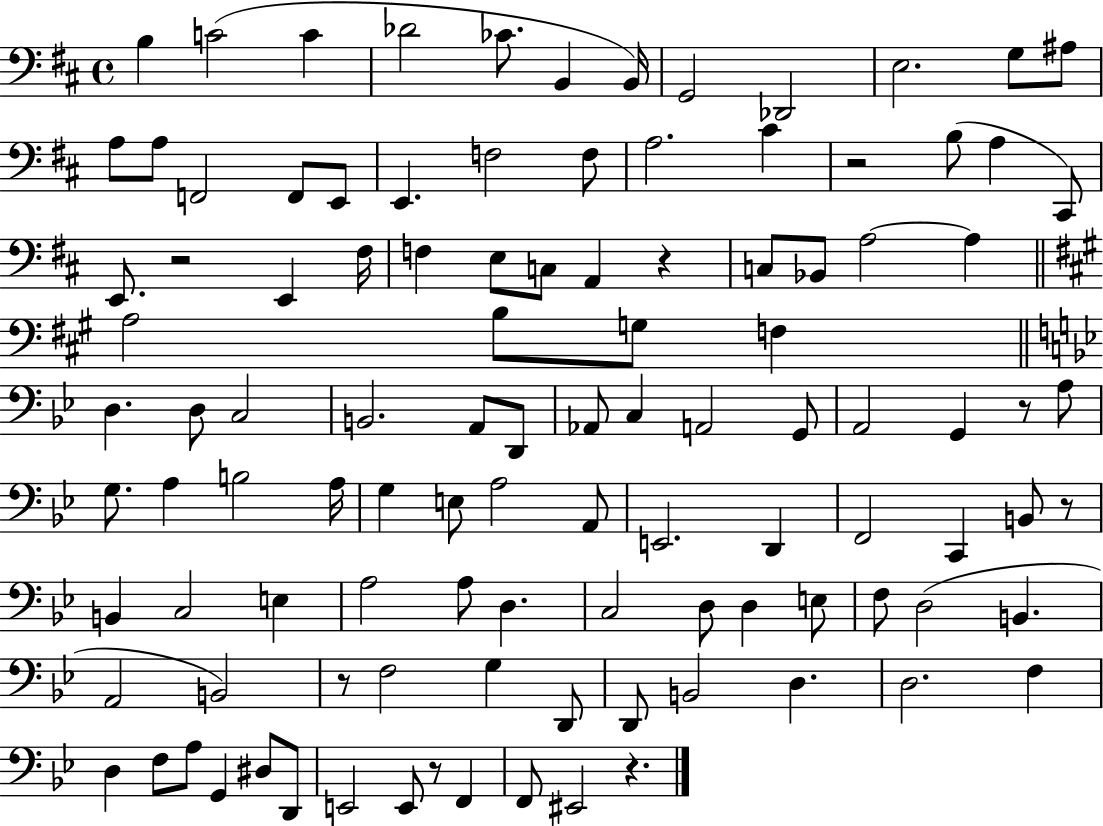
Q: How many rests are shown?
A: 8